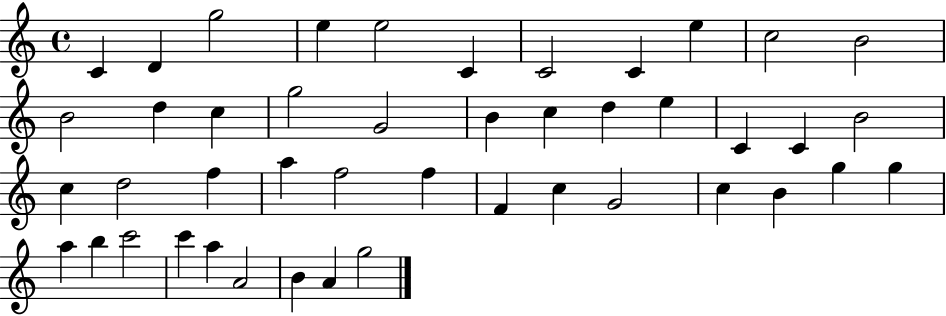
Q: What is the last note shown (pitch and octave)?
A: G5